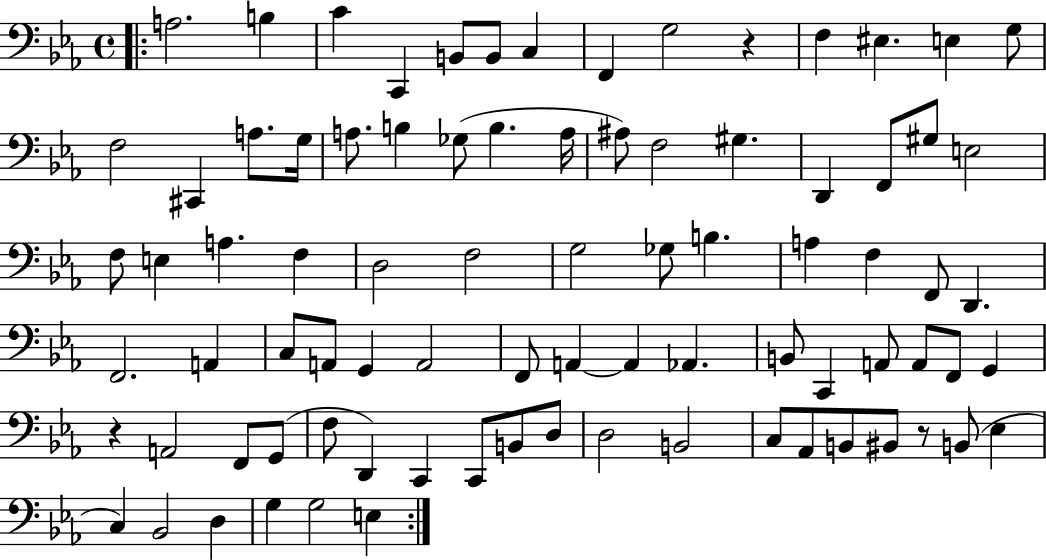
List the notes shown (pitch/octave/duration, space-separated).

A3/h. B3/q C4/q C2/q B2/e B2/e C3/q F2/q G3/h R/q F3/q E#3/q. E3/q G3/e F3/h C#2/q A3/e. G3/s A3/e. B3/q Gb3/e B3/q. A3/s A#3/e F3/h G#3/q. D2/q F2/e G#3/e E3/h F3/e E3/q A3/q. F3/q D3/h F3/h G3/h Gb3/e B3/q. A3/q F3/q F2/e D2/q. F2/h. A2/q C3/e A2/e G2/q A2/h F2/e A2/q A2/q Ab2/q. B2/e C2/q A2/e A2/e F2/e G2/q R/q A2/h F2/e G2/e F3/e D2/q C2/q C2/e B2/e D3/e D3/h B2/h C3/e Ab2/e B2/e B#2/e R/e B2/e Eb3/q C3/q Bb2/h D3/q G3/q G3/h E3/q